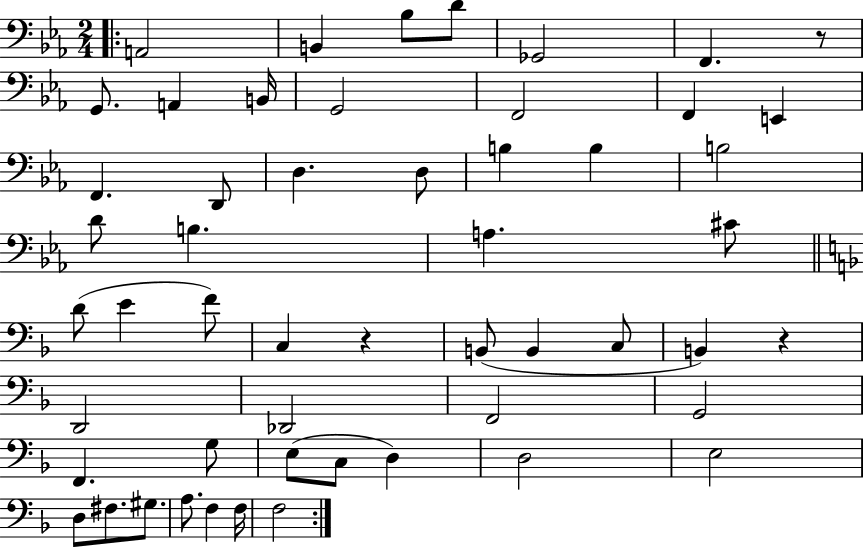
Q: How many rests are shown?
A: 3